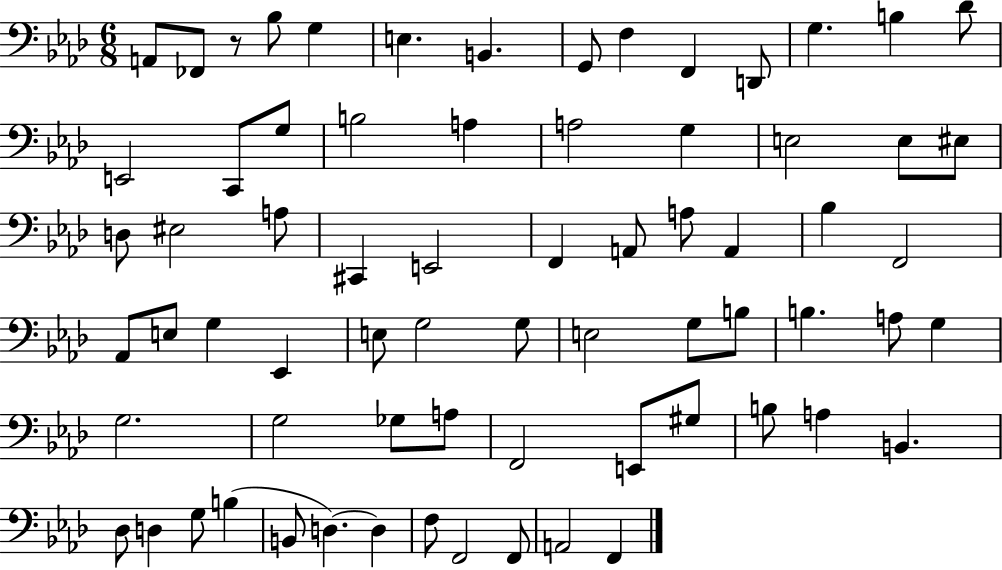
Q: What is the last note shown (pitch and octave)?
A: F2